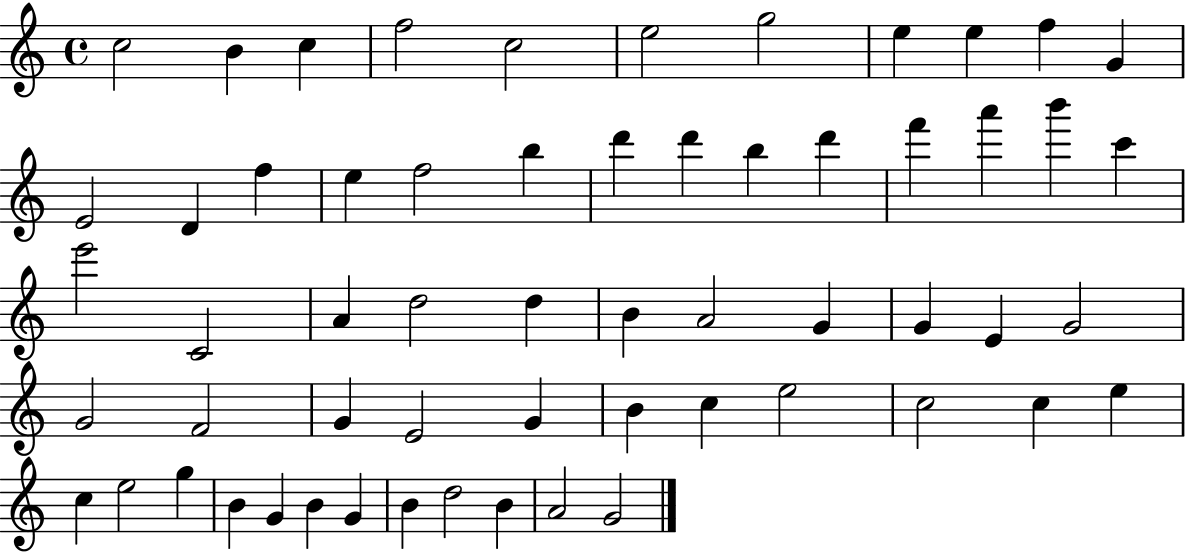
C5/h B4/q C5/q F5/h C5/h E5/h G5/h E5/q E5/q F5/q G4/q E4/h D4/q F5/q E5/q F5/h B5/q D6/q D6/q B5/q D6/q F6/q A6/q B6/q C6/q E6/h C4/h A4/q D5/h D5/q B4/q A4/h G4/q G4/q E4/q G4/h G4/h F4/h G4/q E4/h G4/q B4/q C5/q E5/h C5/h C5/q E5/q C5/q E5/h G5/q B4/q G4/q B4/q G4/q B4/q D5/h B4/q A4/h G4/h